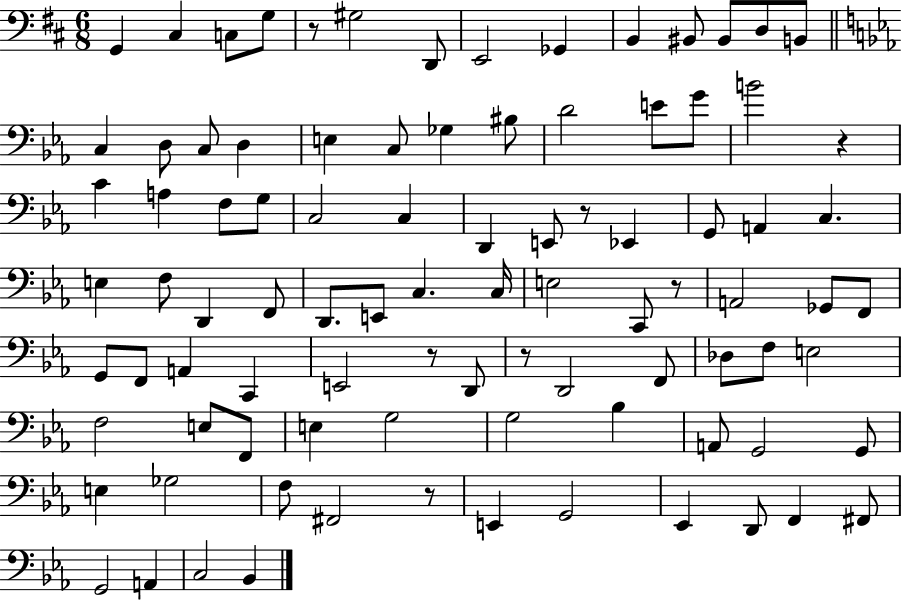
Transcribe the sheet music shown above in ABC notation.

X:1
T:
M:6/8
L:1/8
K:D clef=bass
G,,2 C,2 =C, G, | z ^G,4 D,, | E,,4 _G,,2 | B,,2 ^B,, ^B,, D, =B,, ||
K:Cm clef=bass
C,2 D, C, D,2 | =E,2 C, _G,2 ^B, | D4 =E G | =B4 z2 |
C2 =A,2 F, G, | C,4 C,2 | D,,2 =E,, z _E,,2 | G,, =A,,2 C,3 |
=E,2 F, D,,2 F,, | D,,3/2 =E,, C,3 C,/2 | =E,4 C,, z | =A,,4 _G,, F,, |
G,, F,, =A,,2 C,,2 | =E,,4 z D,, | z D,,4 F,, | _D, F, =E,4 |
F,4 =E, F,, | =E,2 G,4 | G,4 B,2 | =A,, G,,4 G,, |
=E,2 _G,4 | F, ^F,,4 z | =E,,2 G,,4 | E,,2 D,, F,,2 ^F,, |
G,,4 =A,,2 | C,4 B,,2 |]